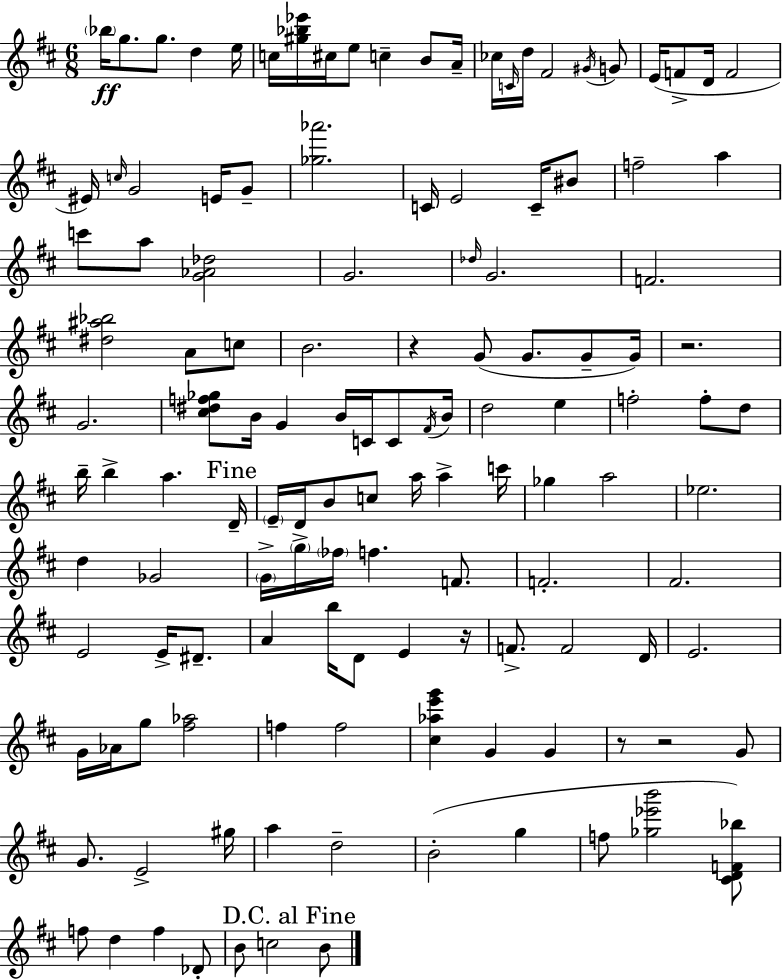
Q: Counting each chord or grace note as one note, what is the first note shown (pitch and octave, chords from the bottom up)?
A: Bb5